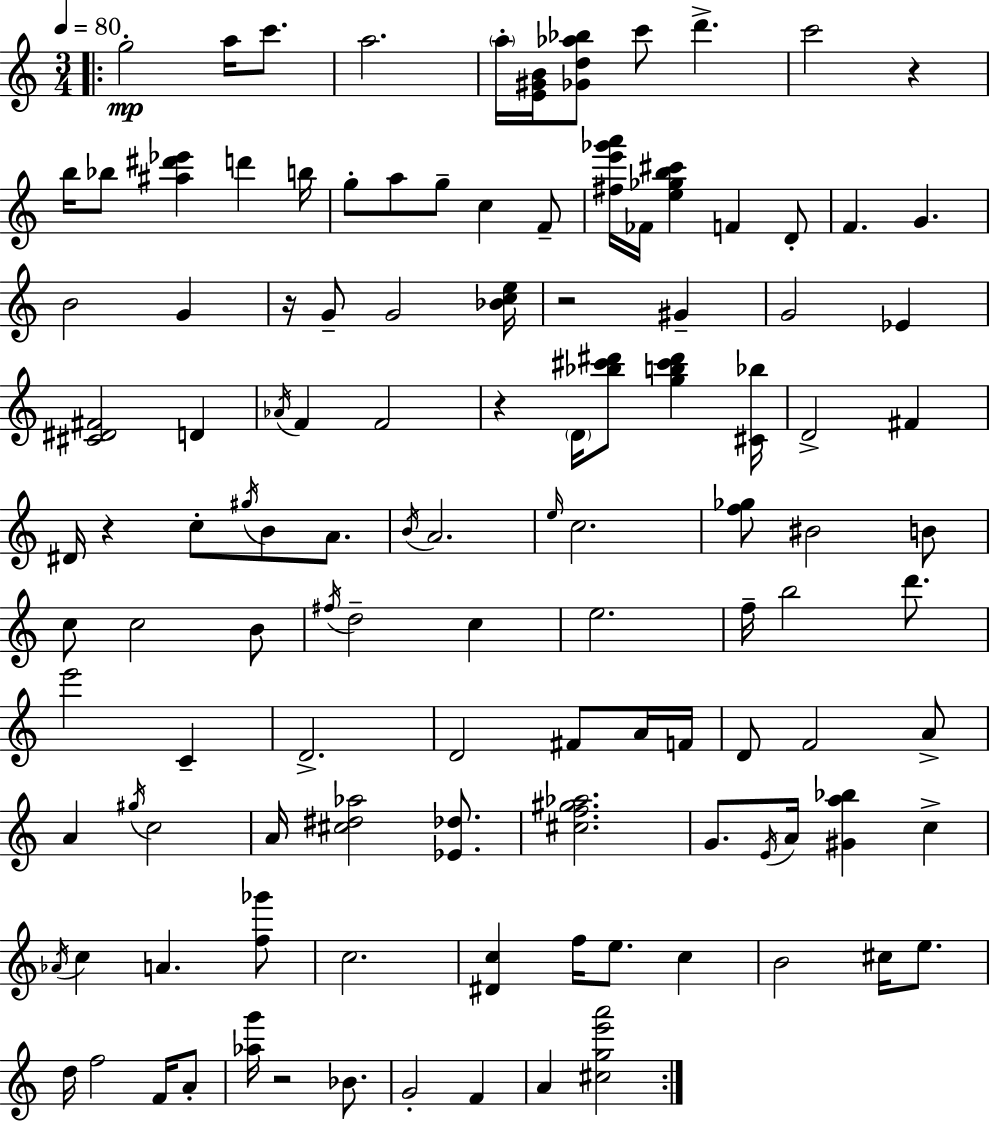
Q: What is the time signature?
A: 3/4